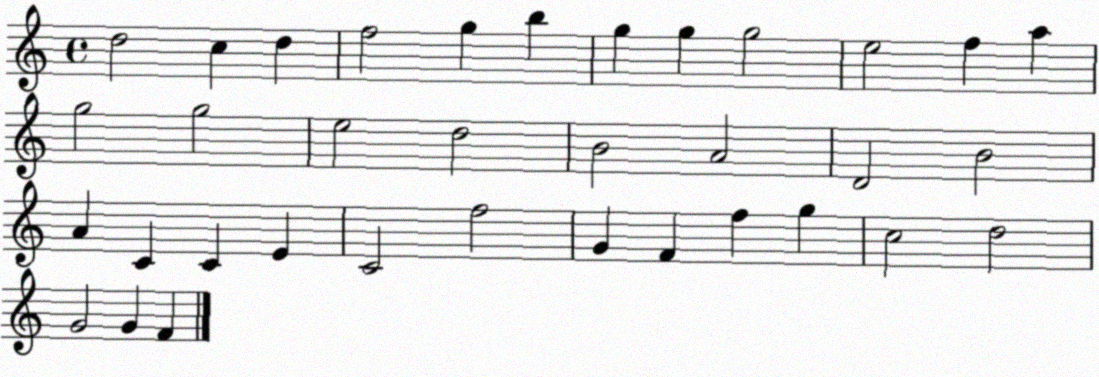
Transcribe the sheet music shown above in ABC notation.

X:1
T:
M:C
L:1/8
K:C
d4 c2 d2 | f4 g2 b2 | g2 g2 g4 | e4 f2 a2 |
g4 g4 | e4 d4 | B4 A4 | D4 B4 |
A2 C2 C2 E2 | C4 f4 | G2 F2 f2 g2 | c4 d4 |
G4 G2 F2 |]